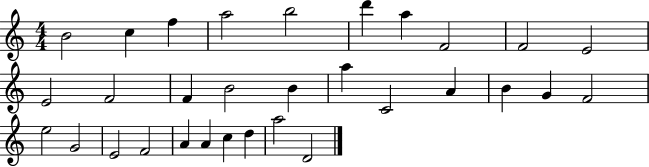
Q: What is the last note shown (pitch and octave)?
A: D4